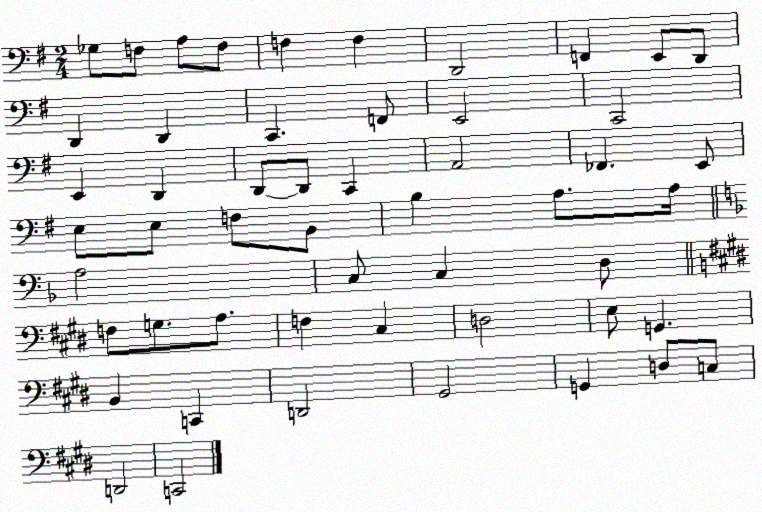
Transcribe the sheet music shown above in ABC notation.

X:1
T:
M:2/4
L:1/8
K:G clef=bass
_G, =F, A, =F, | =F,2 =F,2 | D,,4 | =F,,2 E,, D,, |
D,,2 D,,2 | C,,3 =F,, | E,,4 | C,,4 |
E,,2 D,,2 | D,,- D,, C,,2 | A,,4 | _F,,3 E,, |
E, E, =F, B,, | B,2 A,3/2 A,/2 ||
K:F clef=bass
A,4 | C, C,2 D, ||
K:E clef=bass
=F, =G,3/2 A,3/2 | =F,2 C,2 | =D,4 | E, =G,,3 |
B,,2 =C,,2 | =D,,4 | G,,4 | =G,,2 =D, =C, |
=D,,4 | =C,,4 |]